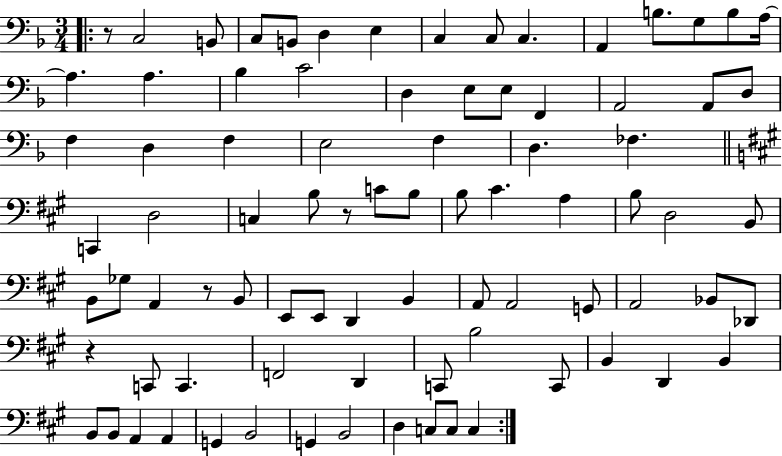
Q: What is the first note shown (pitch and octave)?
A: C3